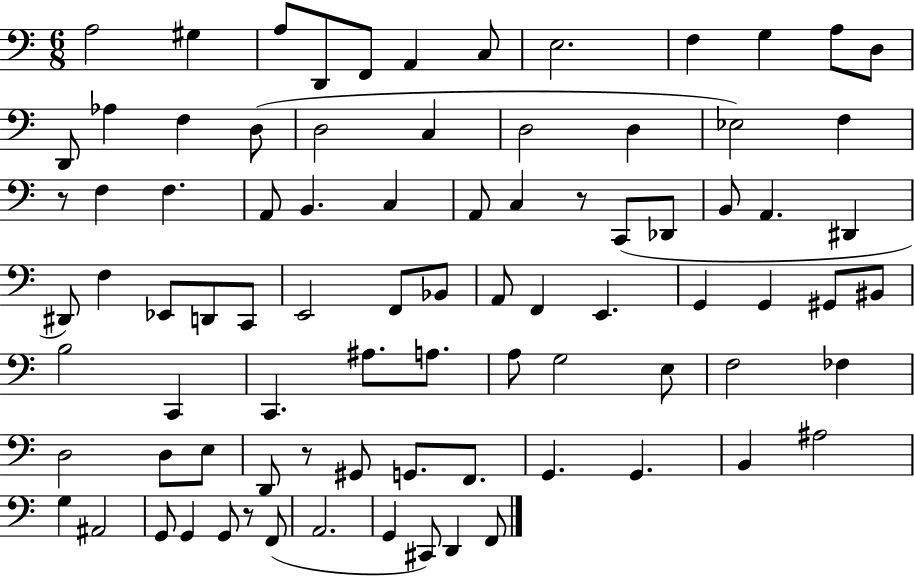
A3/h G#3/q A3/e D2/e F2/e A2/q C3/e E3/h. F3/q G3/q A3/e D3/e D2/e Ab3/q F3/q D3/e D3/h C3/q D3/h D3/q Eb3/h F3/q R/e F3/q F3/q. A2/e B2/q. C3/q A2/e C3/q R/e C2/e Db2/e B2/e A2/q. D#2/q D#2/e F3/q Eb2/e D2/e C2/e E2/h F2/e Bb2/e A2/e F2/q E2/q. G2/q G2/q G#2/e B#2/e B3/h C2/q C2/q. A#3/e. A3/e. A3/e G3/h E3/e F3/h Fb3/q D3/h D3/e E3/e D2/e R/e G#2/e G2/e. F2/e. G2/q. G2/q. B2/q A#3/h G3/q A#2/h G2/e G2/q G2/e R/e F2/e A2/h. G2/q C#2/e D2/q F2/e